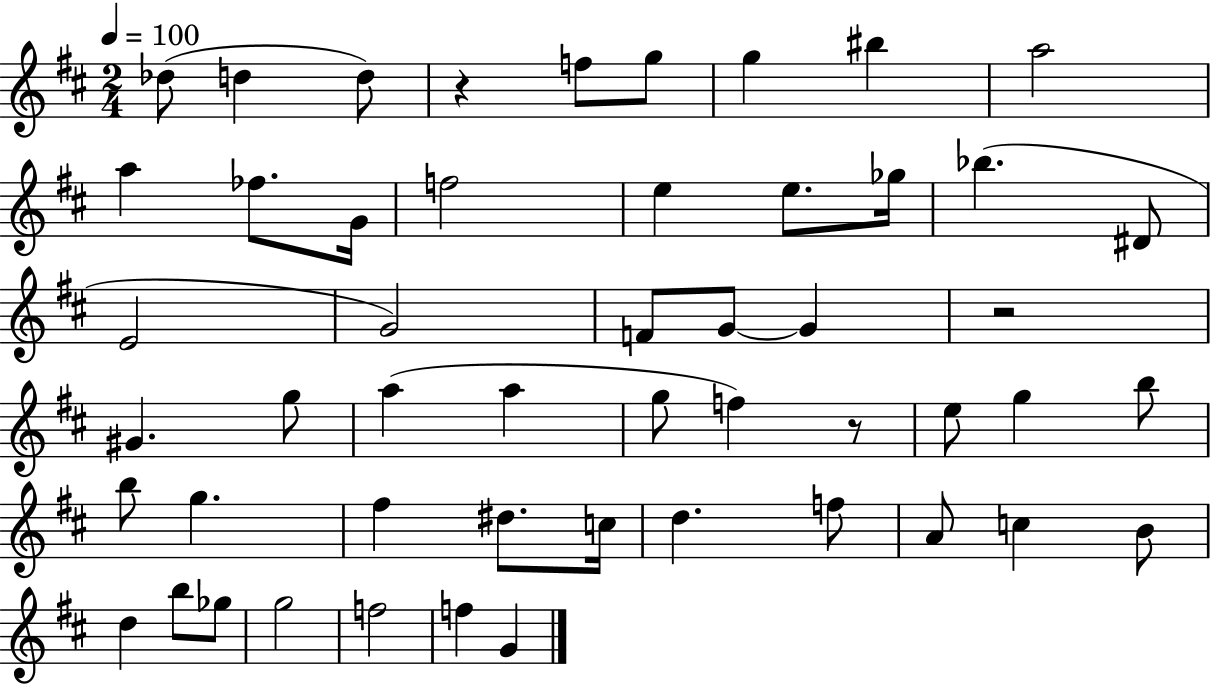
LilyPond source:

{
  \clef treble
  \numericTimeSignature
  \time 2/4
  \key d \major
  \tempo 4 = 100
  des''8( d''4 d''8) | r4 f''8 g''8 | g''4 bis''4 | a''2 | \break a''4 fes''8. g'16 | f''2 | e''4 e''8. ges''16 | bes''4.( dis'8 | \break e'2 | g'2) | f'8 g'8~ g'4 | r2 | \break gis'4. g''8 | a''4( a''4 | g''8 f''4) r8 | e''8 g''4 b''8 | \break b''8 g''4. | fis''4 dis''8. c''16 | d''4. f''8 | a'8 c''4 b'8 | \break d''4 b''8 ges''8 | g''2 | f''2 | f''4 g'4 | \break \bar "|."
}